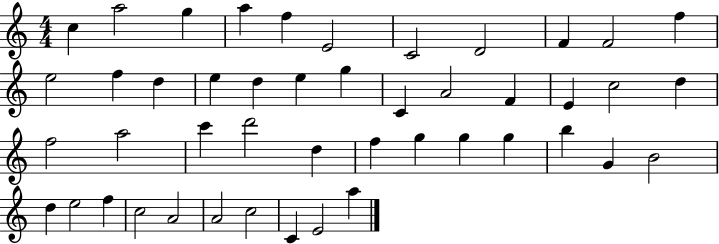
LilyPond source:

{
  \clef treble
  \numericTimeSignature
  \time 4/4
  \key c \major
  c''4 a''2 g''4 | a''4 f''4 e'2 | c'2 d'2 | f'4 f'2 f''4 | \break e''2 f''4 d''4 | e''4 d''4 e''4 g''4 | c'4 a'2 f'4 | e'4 c''2 d''4 | \break f''2 a''2 | c'''4 d'''2 d''4 | f''4 g''4 g''4 g''4 | b''4 g'4 b'2 | \break d''4 e''2 f''4 | c''2 a'2 | a'2 c''2 | c'4 e'2 a''4 | \break \bar "|."
}